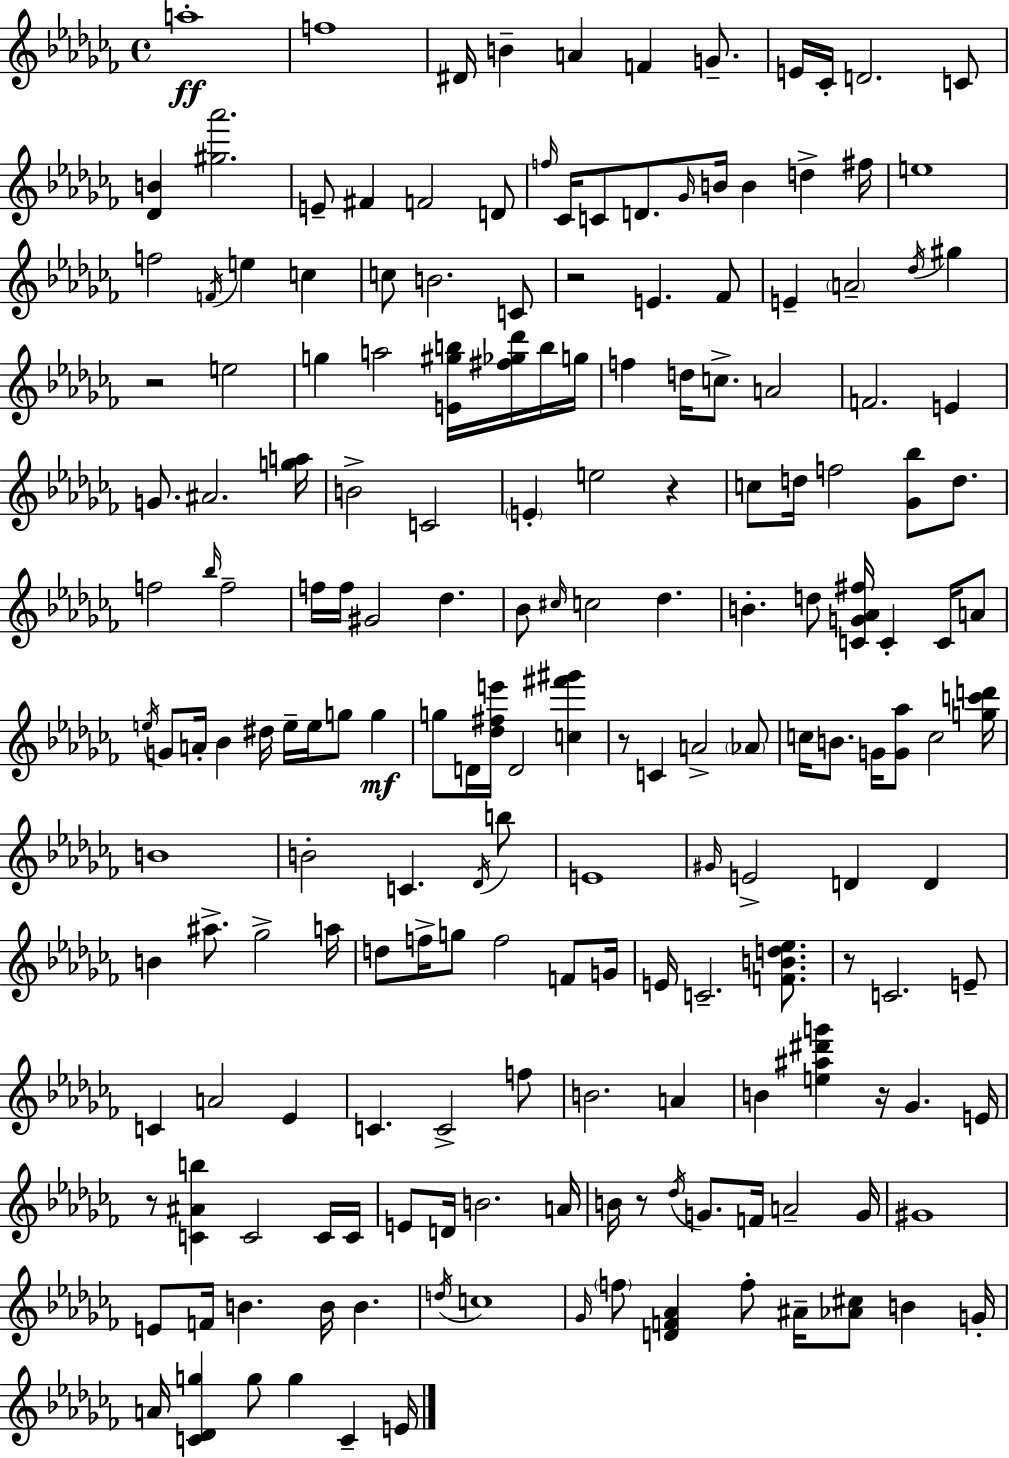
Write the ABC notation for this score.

X:1
T:
M:C
L:1/8
K:Abm
!ff!.=a8 | =f8 | ^D/2 !tenuto!=B2 =A2 =F2 !tenuto!=G3/2 | =E/2 .C/2 =D6 =C |
[D=B]2 [^ga']6 | !tenuto!=E ^F2 =F4 =D | {=f/2} C/2 =C =D3/2 {G/2} =B/2 =B2 !accent!=d2 ^f/2 | =e8 |
=f4 {/=F/2} =e2 =c2 | =c =B6 =C | z4 =E3 F | !tenuto!=E2 !tenuto!=A4 {/d/2} ^g2 |
z4 =e4 | =g2 =a4 [=E^g=b]/2 [^f_gd']/2 =b/2 =g/2 | =f2 =d/2 !accent!=c3/2 =A4 | =F6 =E2 |
=G3/2 ^A6 [=g=a]/2 | !accent!=B4 =C4 | .=E2 =e4 z2 | =c =d/2 =f4 [Gb] =d3/2 |
=f4 {b/2} !tenuto!=f4 | =f/2 =f/2 ^G4 d3 | B {^c/2} =c4 d3 | .=B3 =d [=C=GA^f]/2 .=C2 =C/2 =A |
{/=e/2} =G .=A/2 B2 ^d/2 !tenuto!=e/2 =e/2 =g !mf!=g2 | =g =D/2 [_d^f=e']/2 =D4 [=c^f'^g']2 | z =C2 !accent!=A4 _A | =c/2 =B3/2 =G/2 [=Ga] =c4 [=g=c'=d']/2 |
=B8 | .=B4 =C3 {/D/2} =b | =E8 | {^G/2} !accent!=E4 =D2 =D2 |
=B2 !accent!^a3/2 !accent!g4 =a/2 | =d !accent!=f/2 =g =f4 =F =G/2 | =E/2 !tenuto!=C6 [=F=B=d_e]3/2 | z =C6 !tenuto!=E |
=C2 =A4 E2 | =C3 !accent!=C4 =f | =B6 =A2 | =B2 [=e^a^d'=g']2 z/2 _G3 =E/2 |
z [=C^A=b]2 =C4 =C/2 =C/2 | =E =D/2 =B6 =A/2 | =B/2 z {/d/2} =G3/2 =F/2 !tenuto!=A4 =G/2 | ^G8 |
=E =F/2 =B3 =B/2 =B3 | {/=d/2} =c8 | {G/2} =f [=D=FA]2 .=f !tenuto!^A/2 [_A^c] =B2 .=G/2 | =A/2 [=CD=g]2 =g =g2 !tenuto!=C2 =E/2 |]